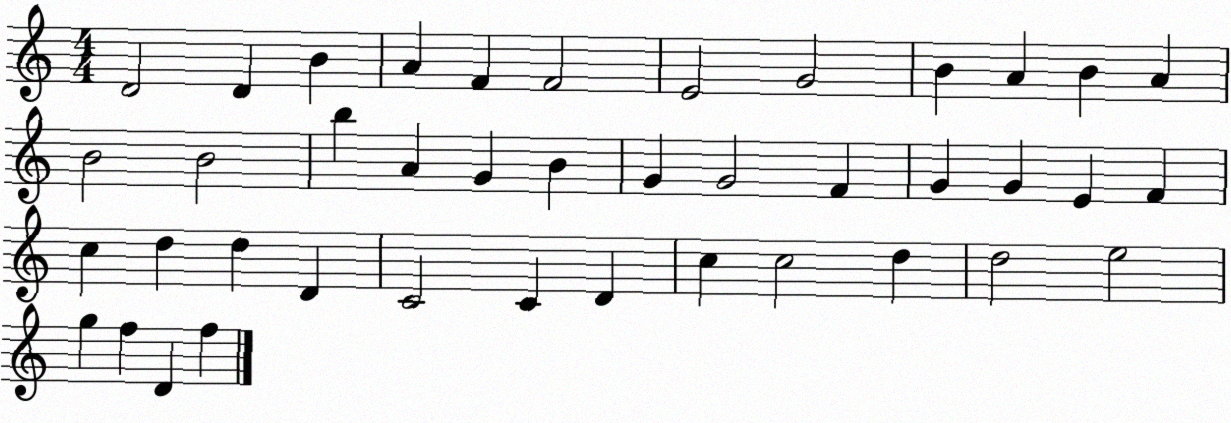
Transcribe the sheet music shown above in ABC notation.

X:1
T:
M:4/4
L:1/8
K:C
D4 D2 B2 | A2 F2 F4 | E4 G4 | B2 A2 B2 A2 |
B4 B4 | b2 A2 G2 B2 | G2 G4 F2 | G2 G2 E2 F2 |
c2 d2 d2 D2 | C4 C2 D2 | c2 c4 d2 | d4 e4 |
g2 f2 D2 f2 |]